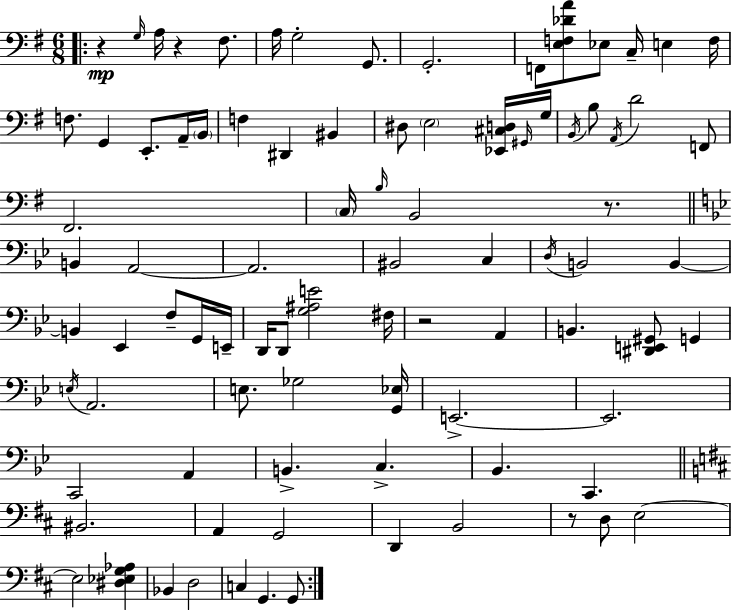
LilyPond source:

{
  \clef bass
  \numericTimeSignature
  \time 6/8
  \key g \major
  \repeat volta 2 { \bar ".|:" r4\mp \grace { g16 } a16 r4 fis8. | a16 g2-. g,8. | g,2.-. | f,8 <e f des' a'>8 ees8 c16-- e4 f16 | \break f8. g,4 e,8.-. a,16-- \parenthesize b,16 | f4 dis,4 bis,4 | dis8 \parenthesize e2 <ees, cis d>16 \grace { gis,16 } g16 | \acciaccatura { b,16 } b8 \acciaccatura { a,16 } d'2 f,8 | \break fis,2. | \parenthesize c16 \grace { b16 } b,2 r8. | \bar "||" \break \key bes \major b,4 a,2~ | a,2. | bis,2 c4 | \acciaccatura { d16 } b,2 b,4~ | \break b,4 ees,4 f8-- g,16 e,16-- | d,16 d,8 <g ais e'>2 fis16 | r2 a,4 | b,4. <dis, e, gis,>8 g,4 | \break \acciaccatura { e16 } a,2. | e8. ges2 <g, ees>16 | e,2.->~ | e,2. | \break c,2 a,4 | b,4.-> c4.-> | bes,4. c,4. | \bar "||" \break \key b \minor bis,2. | a,4 g,2 | d,4 b,2 | r8 d8 e2~ | \break e2 <dis ees g aes>4 | bes,4 d2 | c4 g,4. g,8 | }
}